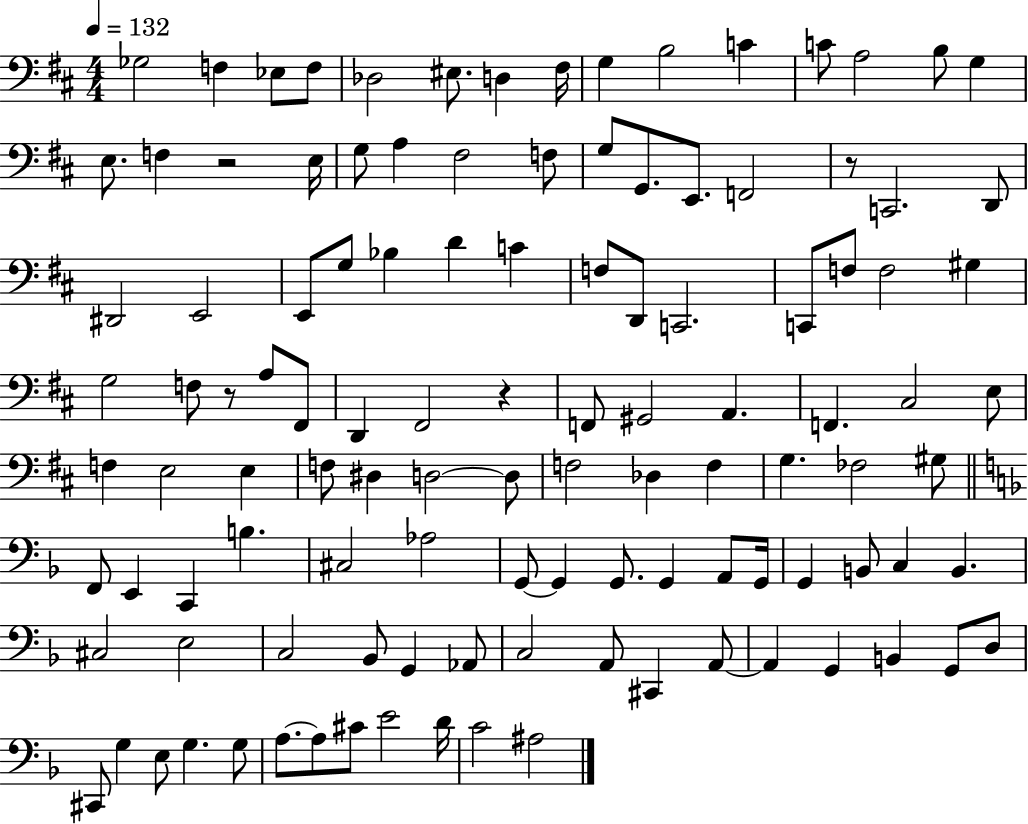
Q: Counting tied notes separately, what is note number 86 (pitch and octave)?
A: C3